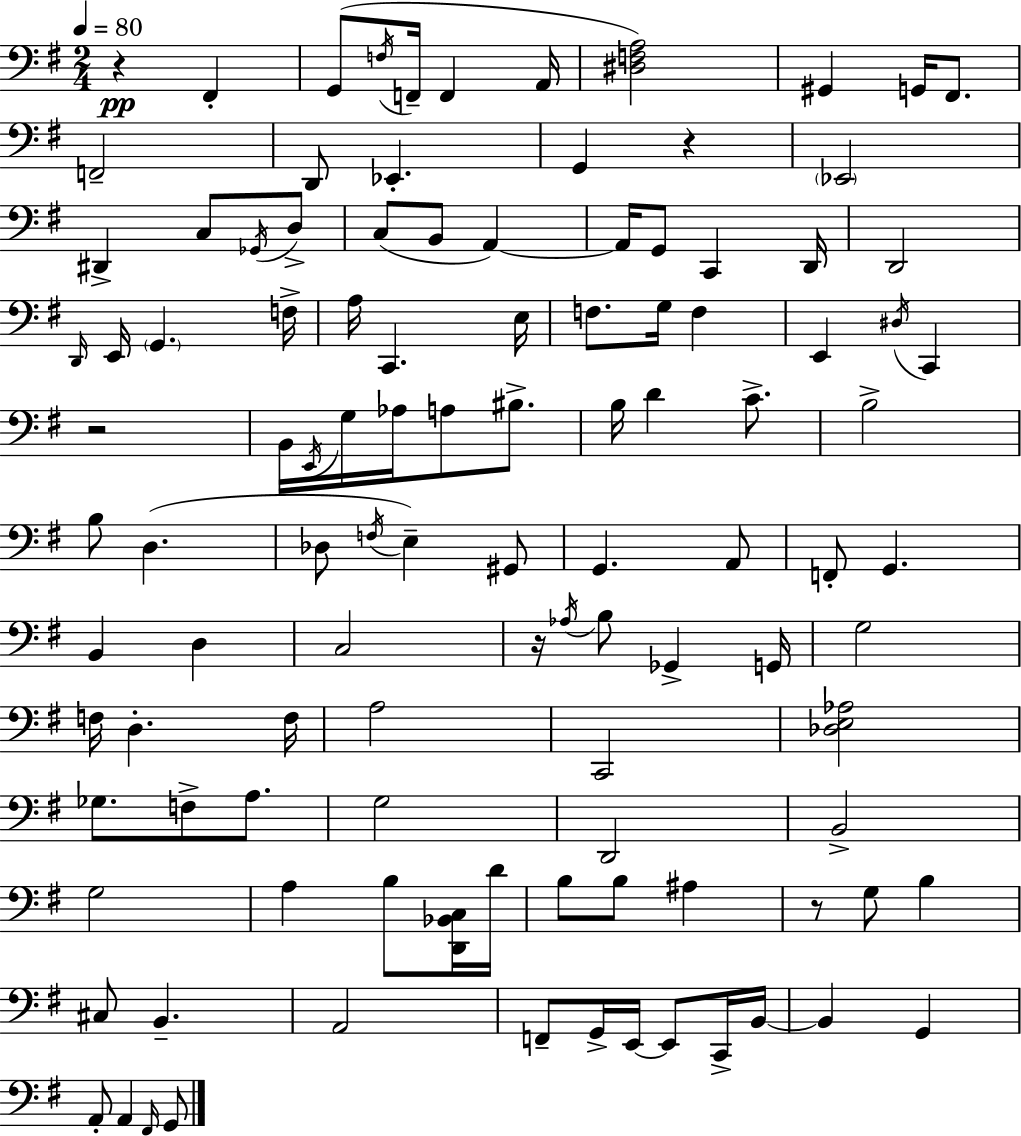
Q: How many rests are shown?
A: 5